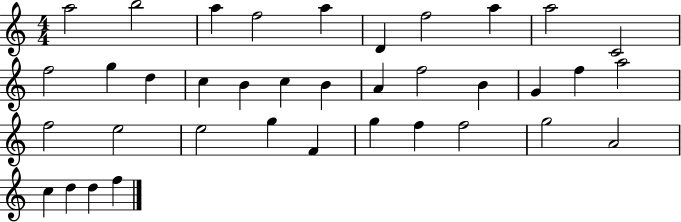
A5/h B5/h A5/q F5/h A5/q D4/q F5/h A5/q A5/h C4/h F5/h G5/q D5/q C5/q B4/q C5/q B4/q A4/q F5/h B4/q G4/q F5/q A5/h F5/h E5/h E5/h G5/q F4/q G5/q F5/q F5/h G5/h A4/h C5/q D5/q D5/q F5/q